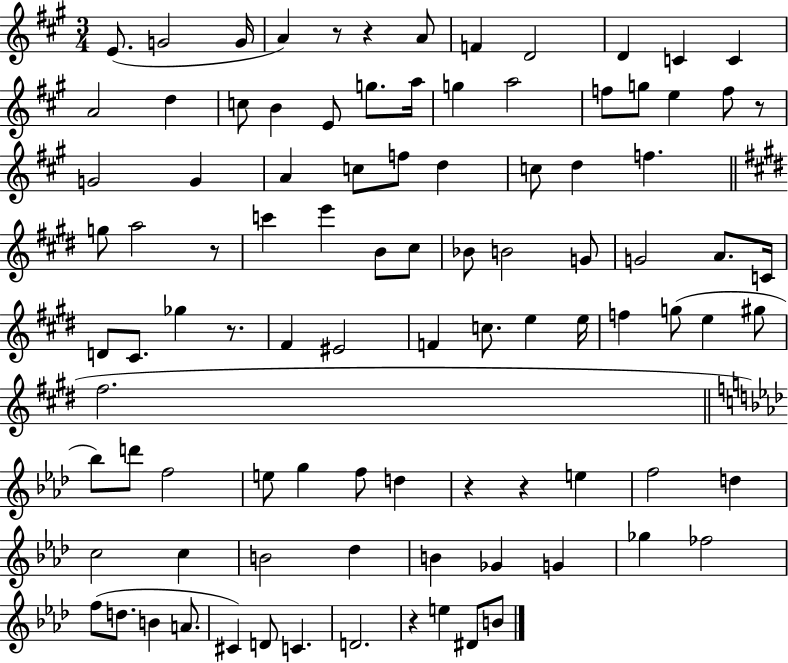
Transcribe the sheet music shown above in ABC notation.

X:1
T:
M:3/4
L:1/8
K:A
(E3/2 =G4 =G/2 | A2) z z2 A | =F2 D4 | D2 =C2 =C2 |
A4 d2 | =c B2 E =g3/2 a/2 | =g2 a4 | =f =g e2 =f z |
=G4 =G2 | A2 =c =f d2 | =c d2 =f3 ||
K:E
=g a4 z | =c'2 e'2 B ^c | _B =B4 =G | =G4 A3/2 =C/2 |
=D C3/2 _g2 z3/2 | F2 ^E4 | =F2 =c3/2 e2 e/2 | =f2 (=g e2 ^g |
f6 ||
K:Ab
b) =d' f4 | =e g2 f =d2 | z2 z2 =e2 | f4 =d2 |
c4 c2 | =B4 d2 | =B2 _G2 =G2 | _g2 _f4 |
(f =d3/2 =B2 =A3/2 | ^C2) =D =C3 | =D6 | z2 =e2 ^D =B |]